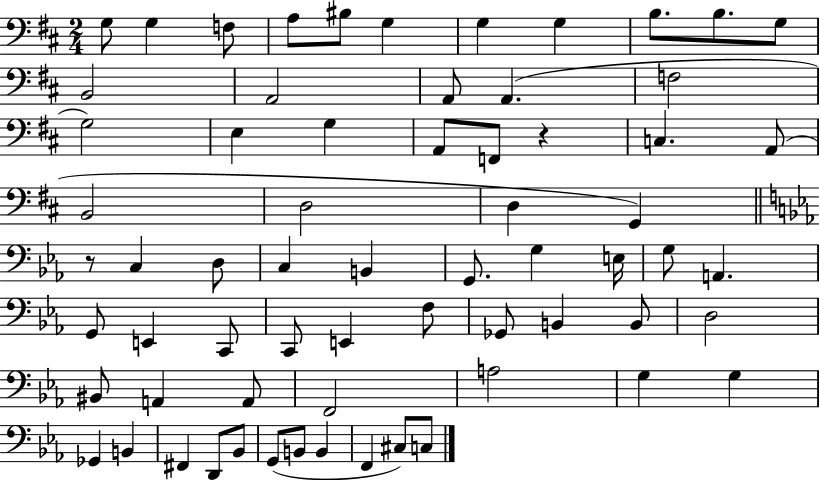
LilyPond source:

{
  \clef bass
  \numericTimeSignature
  \time 2/4
  \key d \major
  g8 g4 f8 | a8 bis8 g4 | g4 g4 | b8. b8. g8 | \break b,2 | a,2 | a,8 a,4.( | f2 | \break g2) | e4 g4 | a,8 f,8 r4 | c4. a,8( | \break b,2 | d2 | d4 g,4) | \bar "||" \break \key ees \major r8 c4 d8 | c4 b,4 | g,8. g4 e16 | g8 a,4. | \break g,8 e,4 c,8 | c,8 e,4 f8 | ges,8 b,4 b,8 | d2 | \break bis,8 a,4 a,8 | f,2 | a2 | g4 g4 | \break ges,4 b,4 | fis,4 d,8 bes,8 | g,8( b,8 b,4 | f,4 cis8) c8 | \break \bar "|."
}